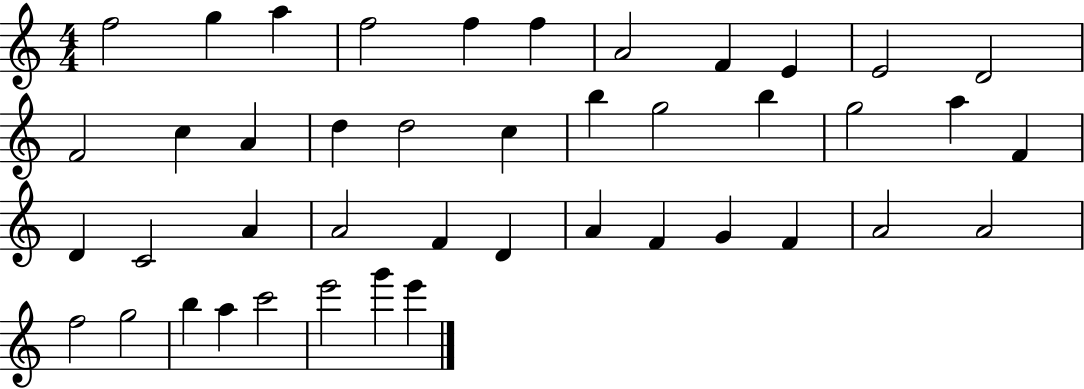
{
  \clef treble
  \numericTimeSignature
  \time 4/4
  \key c \major
  f''2 g''4 a''4 | f''2 f''4 f''4 | a'2 f'4 e'4 | e'2 d'2 | \break f'2 c''4 a'4 | d''4 d''2 c''4 | b''4 g''2 b''4 | g''2 a''4 f'4 | \break d'4 c'2 a'4 | a'2 f'4 d'4 | a'4 f'4 g'4 f'4 | a'2 a'2 | \break f''2 g''2 | b''4 a''4 c'''2 | e'''2 g'''4 e'''4 | \bar "|."
}